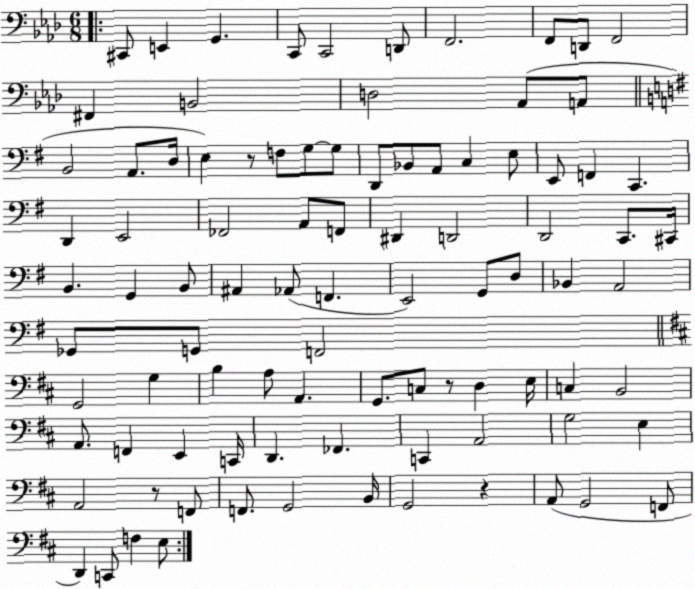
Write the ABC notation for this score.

X:1
T:
M:6/8
L:1/8
K:Ab clef=bass
|: ^C,, =E,,2 G,,3 | C,, C,,4 =D,, | F,,6 | F,, =D,, F,,4 |
^F,,2 =B,,4 | =D,4 (A,, =A,, ||
K:G clef=bass
B,,4 A,,3/2 D,/2 | E,2) z =F, G,- G, | D,, _B,, A,, C,2 E, | E,, =F,,2 C,,3 |
D,,2 E,,4 | _F,,4 A,, =F,, | ^D,,2 =D,,4 | D,,4 C,,3/2 ^C,,/2 |
B,,3 G,,2 B,, | ^A,,2 (_A,, =F,,3 | E,,4) G,, D, | _B,,2 A,,4 |
_G,, =G,, =F,,4 ||
K:Bm clef=bass
G,,4 G,2 | B,2 A, A,,3 | G,,3/2 =C, z D,2 E,/2 | =C,2 B,,4 |
A,,3/2 =F,,2 E,,2 =C,,/2 | D,,3 _F,,3 | =C,,2 A,,4 | G,4 E,2 |
A,,4 z =F,, | =F,,3/2 G,,4 B,,/2 | G,,4 z2 | (A,, G,,4 =F,, |
D,,2) =C,, =F,2 E, :|